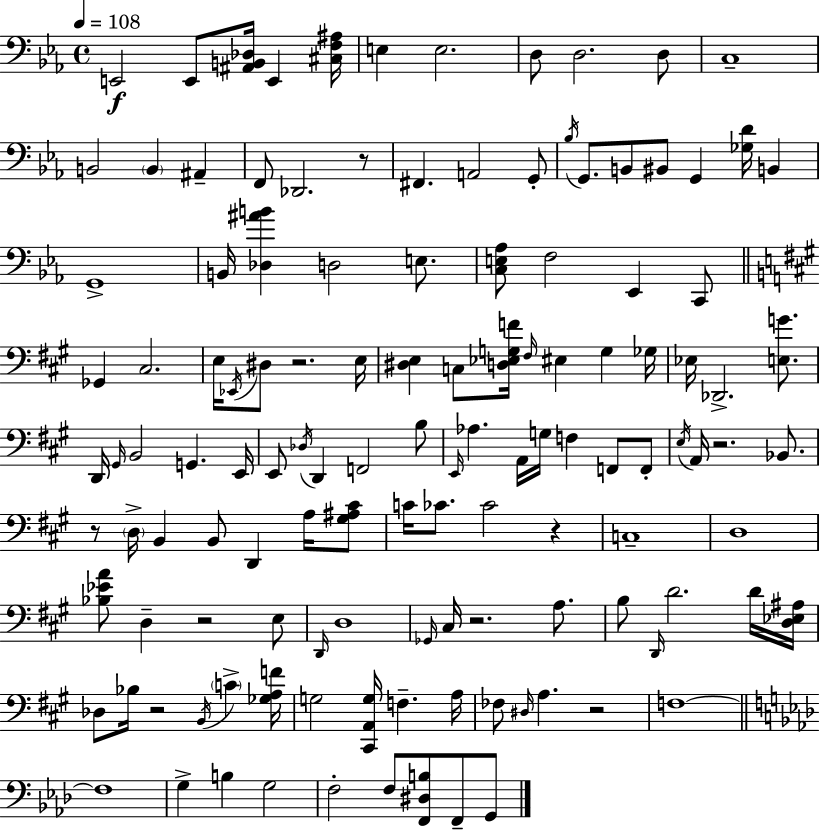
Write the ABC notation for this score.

X:1
T:
M:C
L:1/8
Q:1/4=108
K:Cm clef=bass
!f!=E,,4 =E,, [^A,,=B,,_D,]/2 =E,,2 [^C,F,^A,]/2 | =E,2 =E,6 | D, D,6 D, | !tenuto!C,8 |
=B,,4 =B,,2 !tenuto!^A,,2 | F,, _D,,6 z | ^F,,3 =A,,4 .G,, | {/B,/2} G,,3/2 =B,, ^B,, G,,2 [_G,D]/2 =B,,2 |
!accent!G,,8 | =B,,/2 [_D,^A=B]2 =D,4 =E,3/2 | [C,=E,A,] F,4 _E,,2 C,, ||
K:A clef=bass
_G,,2 C,6 | E,/2 {/_E,,/2} ^D, z6 =E,/2 | [^D,E,]2 =C, [=D,_E,=G,=F]/2 {^F,/2} ^E,2 =G,2 _G,/2 | _E,/2 !accent!_D,,6 [=E,=G]3/2 |
D,,/2 {G,,/2} B,,4 =G,,3 E,,/2 | E,, {/_D,/2} =D,,2 =F,,4 B, | {E,,/2} _A,3 =A,,/2 =G,/2 =F,2 =F,, .=F,, | {/E,/2} A,,/2 z6 _B,,3/2 |
z !accent!D,/2 B,,2 B,, D,,2 A,/2 [G,^A,C] | =C/2 _C3/2 _C4 z2 | !tenuto!=C,8 | D,8 |
[_B,_EA] !tenuto!D,2 z4 =E, | {D,,/2} D,8 | {_G,,/2} C,/2 z6 A,3/2 | B, {D,,/2} D6 D/2 [D,_E,^A,]/2 |
_D, _B,/2 z4 {/=B,,/2} !accent!=C2 [_G,A,=F]/2 | =G,4 [C,,A,,=G,]/2 !tenuto!=F,3 A,/2 | _F, {^D,/2} A,3 z4 | =F,8- ||
K:Ab clef=bass
F,8 | !accent!G,2 =B,2 G,4 | .F,4 F, [F,,^D,=B,] !tenuto!F,, G,, |]